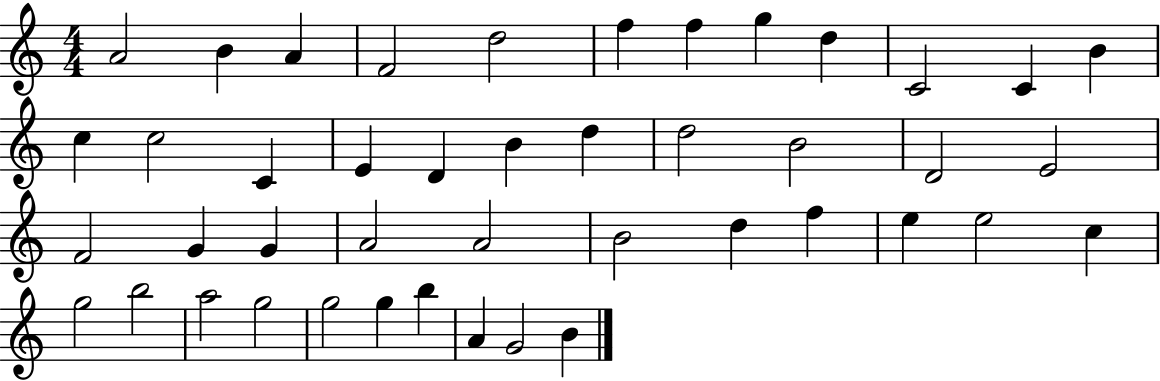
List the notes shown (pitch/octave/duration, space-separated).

A4/h B4/q A4/q F4/h D5/h F5/q F5/q G5/q D5/q C4/h C4/q B4/q C5/q C5/h C4/q E4/q D4/q B4/q D5/q D5/h B4/h D4/h E4/h F4/h G4/q G4/q A4/h A4/h B4/h D5/q F5/q E5/q E5/h C5/q G5/h B5/h A5/h G5/h G5/h G5/q B5/q A4/q G4/h B4/q